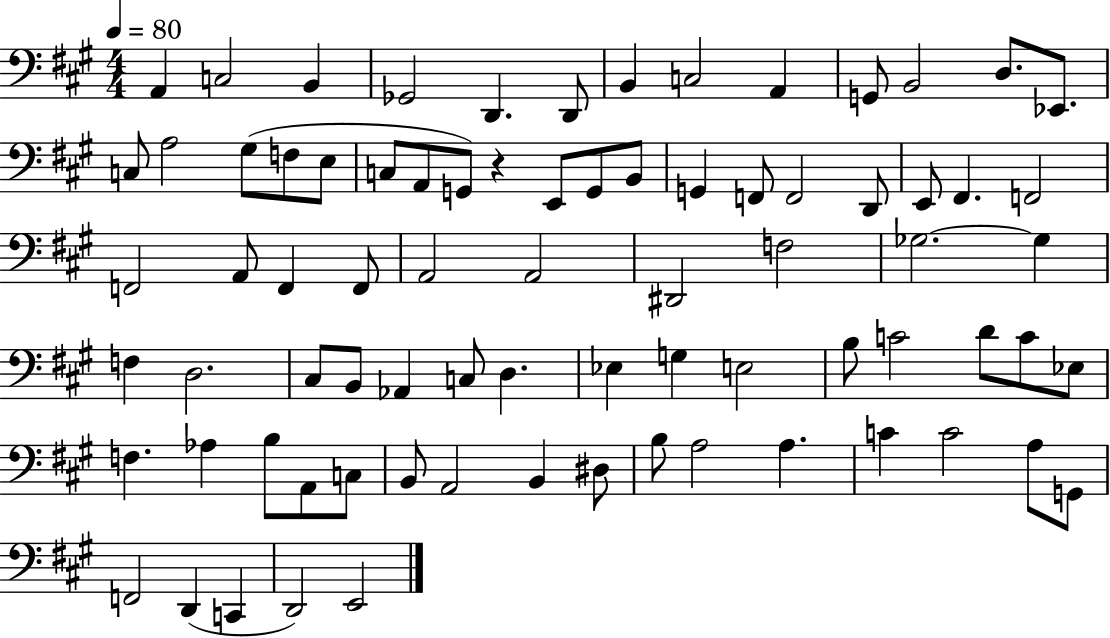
A2/q C3/h B2/q Gb2/h D2/q. D2/e B2/q C3/h A2/q G2/e B2/h D3/e. Eb2/e. C3/e A3/h G#3/e F3/e E3/e C3/e A2/e G2/e R/q E2/e G2/e B2/e G2/q F2/e F2/h D2/e E2/e F#2/q. F2/h F2/h A2/e F2/q F2/e A2/h A2/h D#2/h F3/h Gb3/h. Gb3/q F3/q D3/h. C#3/e B2/e Ab2/q C3/e D3/q. Eb3/q G3/q E3/h B3/e C4/h D4/e C4/e Eb3/e F3/q. Ab3/q B3/e A2/e C3/e B2/e A2/h B2/q D#3/e B3/e A3/h A3/q. C4/q C4/h A3/e G2/e F2/h D2/q C2/q D2/h E2/h